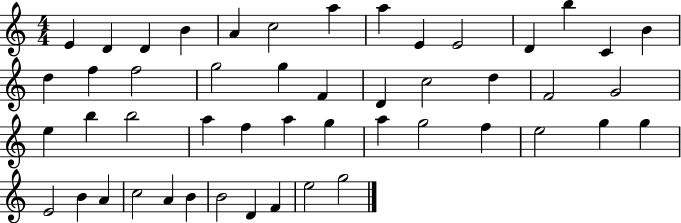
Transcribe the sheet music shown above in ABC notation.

X:1
T:
M:4/4
L:1/8
K:C
E2 D2 D2 B2 | A2 c4 a2 | a2 E2 E4 | D2 b2 C2 B2 |
d2 f2 f4 | g4 g2 F2 | D2 c4 d2 | F4 G4 |
e2 b2 b4 | a2 f2 a2 g2 | a2 g4 f2 | e4 g2 g2 |
E4 B2 A2 | c4 A2 B2 | B4 D2 F2 | e4 g4 |]